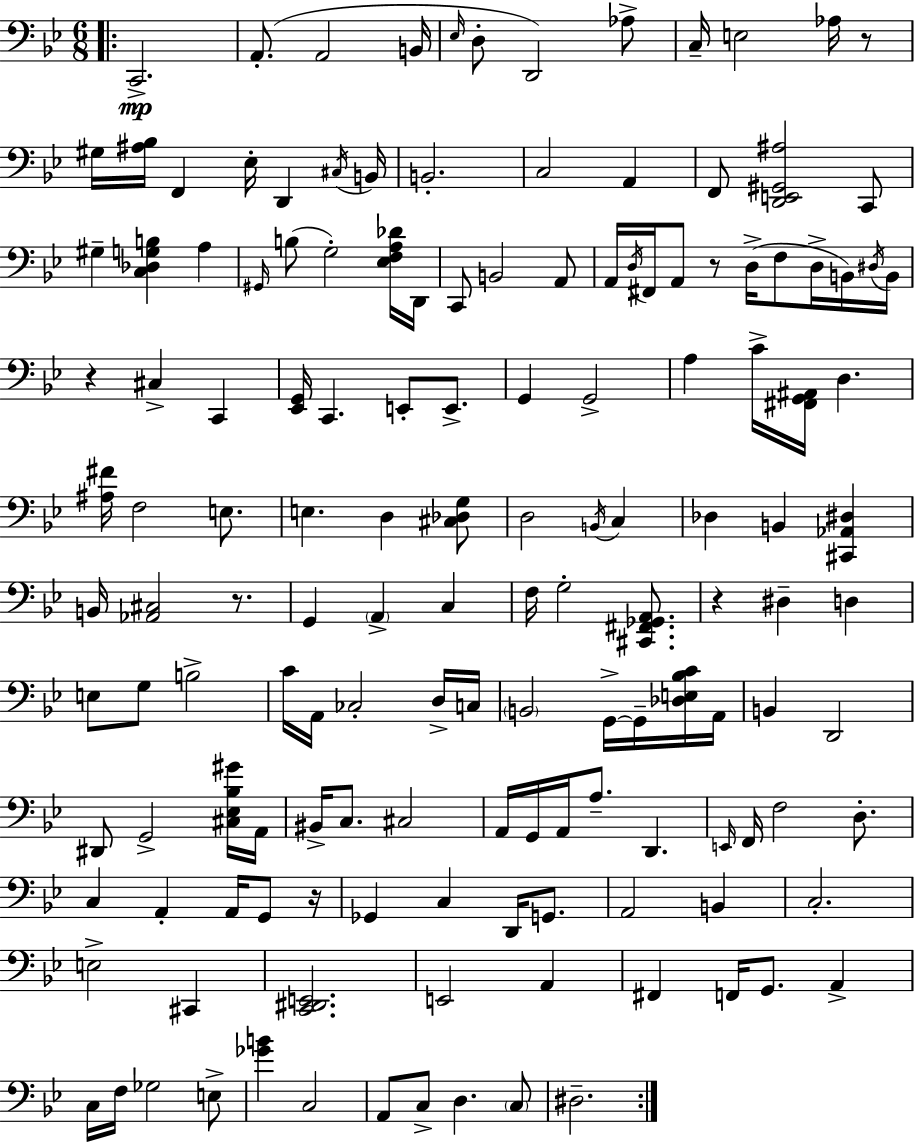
{
  \clef bass
  \numericTimeSignature
  \time 6/8
  \key g \minor
  \repeat volta 2 { \bar ".|:" c,2.->\mp | a,8.-.( a,2 b,16 | \grace { ees16 } d8-. d,2) aes8-> | c16-- e2 aes16 r8 | \break gis16 <ais bes>16 f,4 ees16-. d,4 \acciaccatura { cis16 } b,16 | b,2.-. | c2 a,4 | f,8 <d, e, gis, ais>2 c,8 | \break gis4-- <c des g b>4 a4 | \grace { gis,16 }( b8 g2-.) <ees f a des'>16 d,16 | c,8 b,2 a,8 | a,16 \acciaccatura { d16 } fis,16 a,8 r8 d16->( f8 d16-> b,16) \acciaccatura { dis16 } b,16 | \break r4 cis4-> c,4 | <ees, g,>16 c,4. e,8-. e,8.-> | g,4 g,2-> | a4 c'16-> <fis, g, ais,>16 d4. | \break <ais fis'>16 f2 e8. | e4. d4 <cis des g>8 | d2 \acciaccatura { b,16 } c4 | des4 b,4 <cis, aes, dis>4 | \break b,16 <aes, cis>2 r8. | g,4 \parenthesize a,4-> c4 | f16 g2-. <cis, fis, ges, a,>8. | r4 dis4-- d4 | \break e8 g8 b2-> | c'16 a,16 ces2-. d16-> c16 | \parenthesize b,2 g,16->~ g,16-- <des e bes c'>16 a,16 | b,4 d,2 | \break dis,8 g,2-> <cis ees bes gis'>16 a,16 | bis,16-> c8. cis2 | a,16 g,16 a,16 a8.-- d,4. | \grace { e,16 } f,16 f2 d8.-. | \break c4 a,4-. a,16 g,8 r16 | ges,4 c4 d,16 g,8. | a,2 b,4 | c2.-. | \break e2-> cis,4 | <c, dis, e,>2. | e,2 a,4 | fis,4 f,16 g,8. a,4-> | \break c16 f16 ges2 e8-> | <ges' b'>4 c2 | a,8 c8-> d4. \parenthesize c8 | dis2.-- | \break }
}